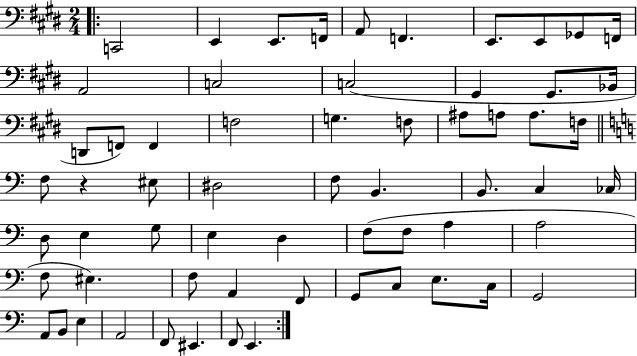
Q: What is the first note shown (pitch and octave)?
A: C2